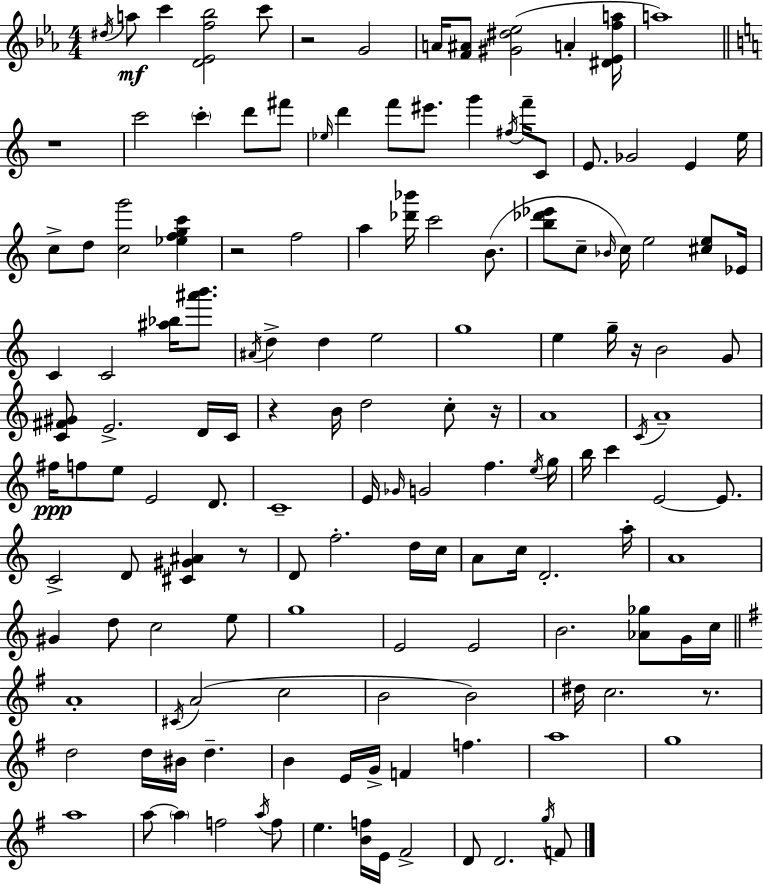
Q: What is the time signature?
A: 4/4